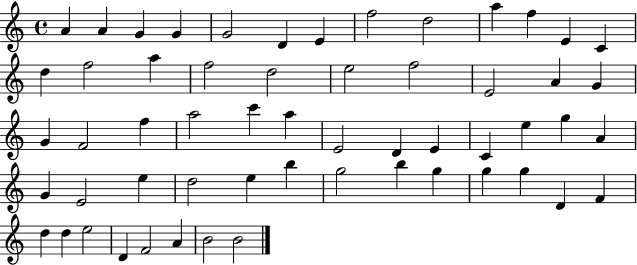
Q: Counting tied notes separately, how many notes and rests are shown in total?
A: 57